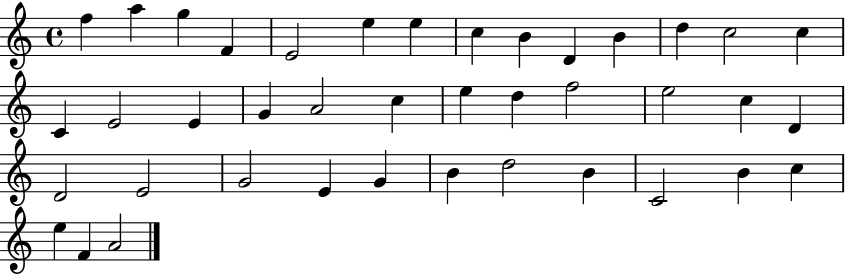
{
  \clef treble
  \time 4/4
  \defaultTimeSignature
  \key c \major
  f''4 a''4 g''4 f'4 | e'2 e''4 e''4 | c''4 b'4 d'4 b'4 | d''4 c''2 c''4 | \break c'4 e'2 e'4 | g'4 a'2 c''4 | e''4 d''4 f''2 | e''2 c''4 d'4 | \break d'2 e'2 | g'2 e'4 g'4 | b'4 d''2 b'4 | c'2 b'4 c''4 | \break e''4 f'4 a'2 | \bar "|."
}